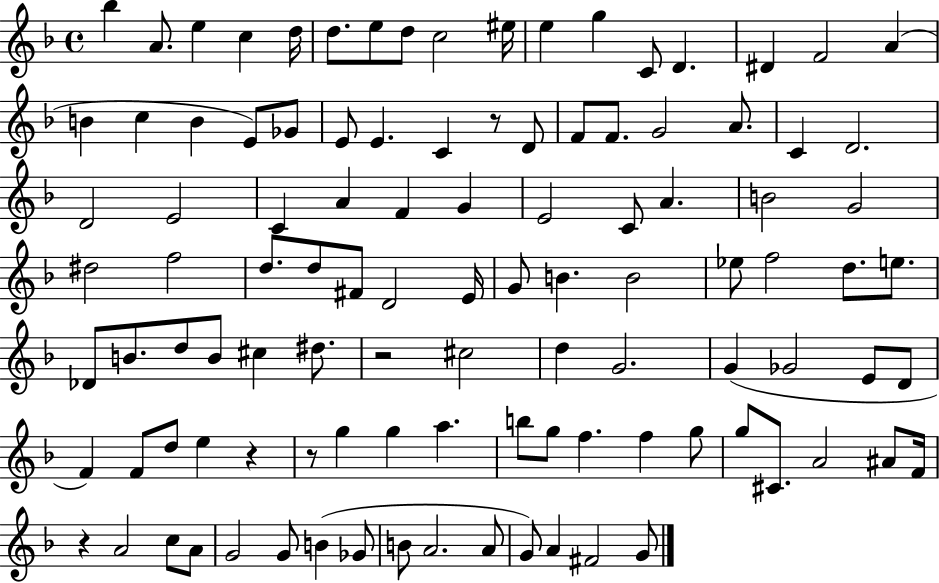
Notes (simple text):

Bb5/q A4/e. E5/q C5/q D5/s D5/e. E5/e D5/e C5/h E#5/s E5/q G5/q C4/e D4/q. D#4/q F4/h A4/q B4/q C5/q B4/q E4/e Gb4/e E4/e E4/q. C4/q R/e D4/e F4/e F4/e. G4/h A4/e. C4/q D4/h. D4/h E4/h C4/q A4/q F4/q G4/q E4/h C4/e A4/q. B4/h G4/h D#5/h F5/h D5/e. D5/e F#4/e D4/h E4/s G4/e B4/q. B4/h Eb5/e F5/h D5/e. E5/e. Db4/e B4/e. D5/e B4/e C#5/q D#5/e. R/h C#5/h D5/q G4/h. G4/q Gb4/h E4/e D4/e F4/q F4/e D5/e E5/q R/q R/e G5/q G5/q A5/q. B5/e G5/e F5/q. F5/q G5/e G5/e C#4/e. A4/h A#4/e F4/s R/q A4/h C5/e A4/e G4/h G4/e B4/q Gb4/e B4/e A4/h. A4/e G4/e A4/q F#4/h G4/e